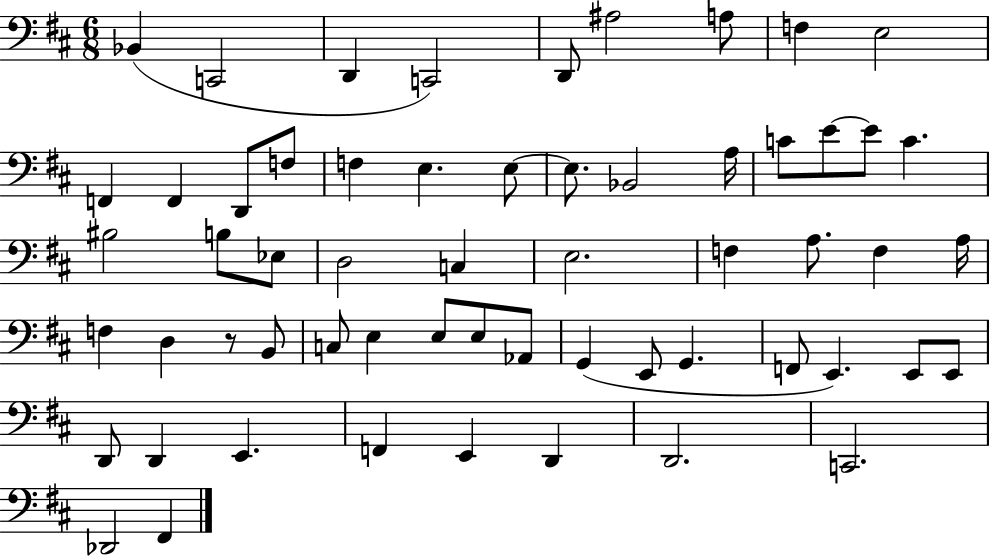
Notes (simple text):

Bb2/q C2/h D2/q C2/h D2/e A#3/h A3/e F3/q E3/h F2/q F2/q D2/e F3/e F3/q E3/q. E3/e E3/e. Bb2/h A3/s C4/e E4/e E4/e C4/q. B#3/h B3/e Eb3/e D3/h C3/q E3/h. F3/q A3/e. F3/q A3/s F3/q D3/q R/e B2/e C3/e E3/q E3/e E3/e Ab2/e G2/q E2/e G2/q. F2/e E2/q. E2/e E2/e D2/e D2/q E2/q. F2/q E2/q D2/q D2/h. C2/h. Db2/h F#2/q